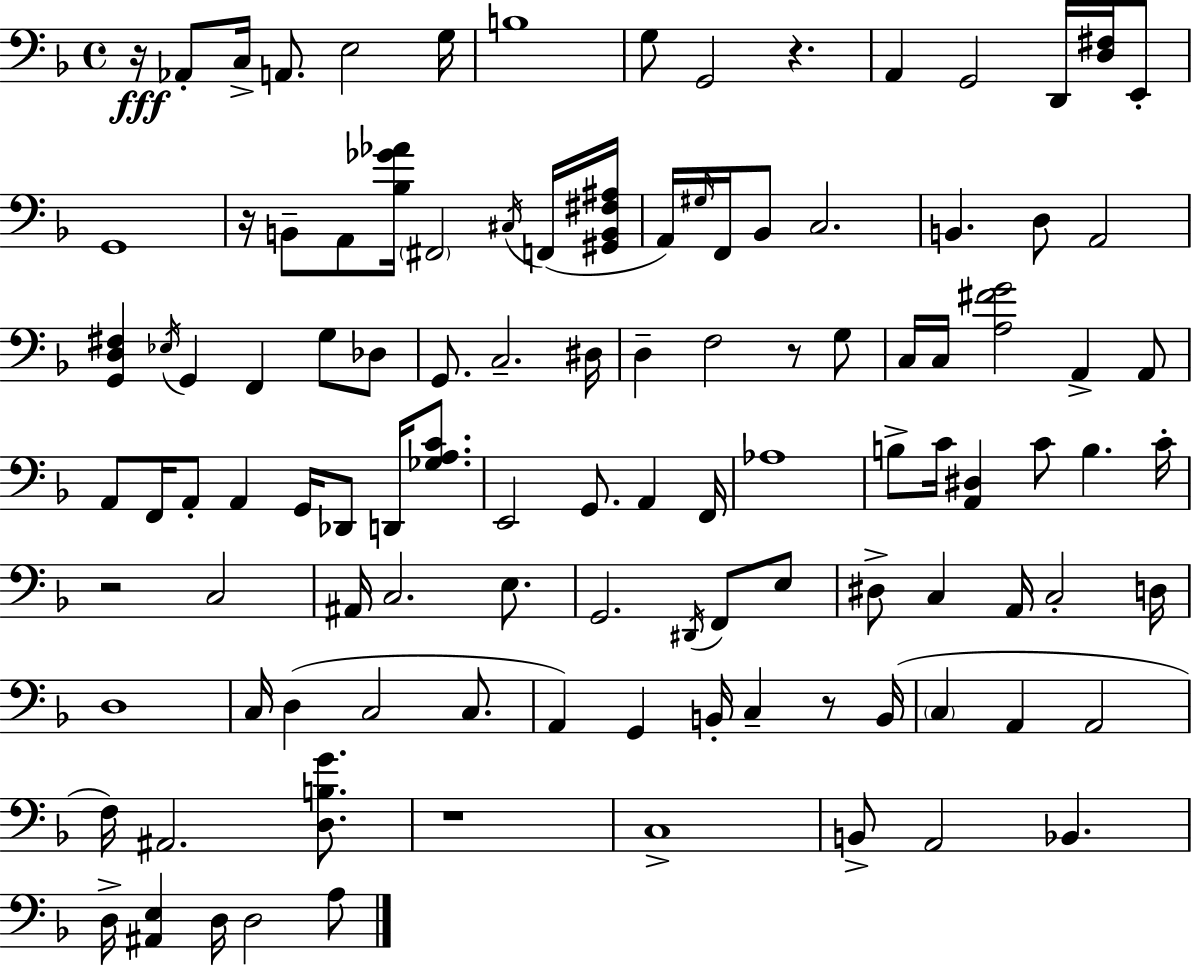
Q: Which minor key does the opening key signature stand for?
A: D minor